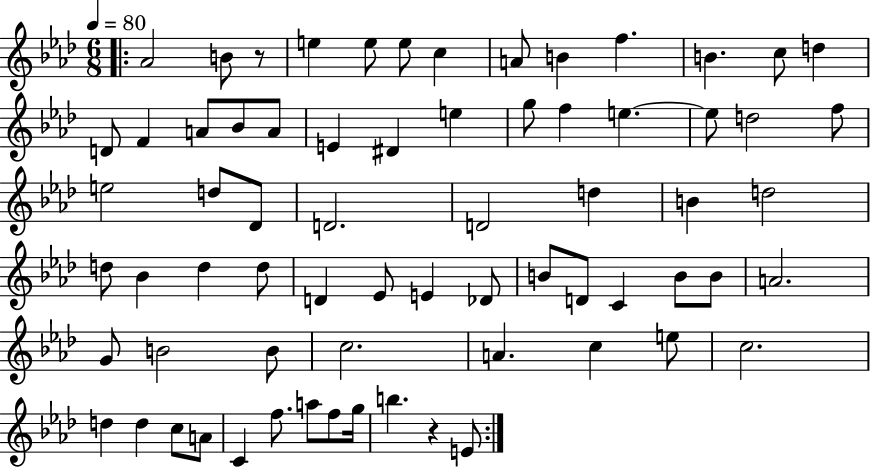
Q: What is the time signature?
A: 6/8